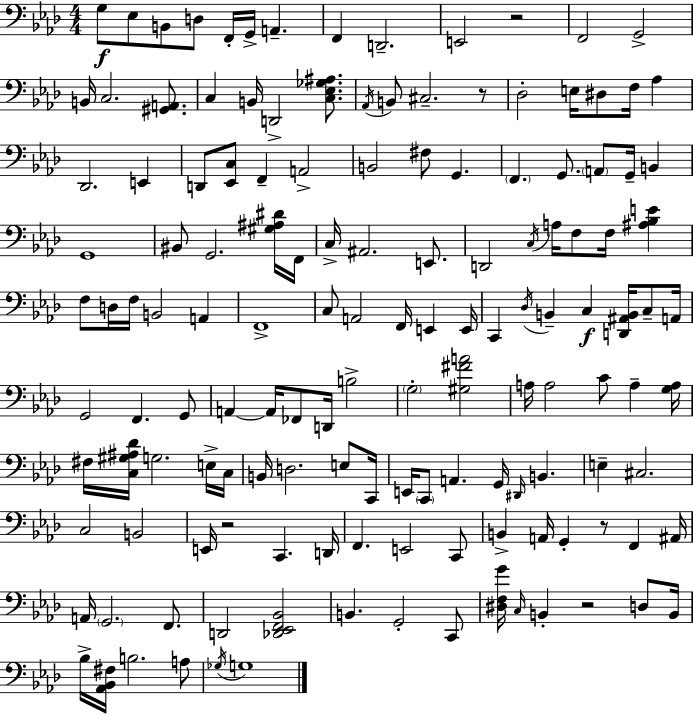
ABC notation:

X:1
T:
M:4/4
L:1/8
K:Ab clef=bass
!f!G, E, =B,, =D, .F,,/2 !accent!G,,/2 !tenuto!=A,,3 | F,,2 !tenuto!=D,,6 | =E,,4 z4 | F,,4 !accent!G,,4 |
=B,,/2 C,6 [^G,,=A,,]3/2 | C,2 =B,,/2 !accent!=D,,4 [C,E,_G,^A,]3/2 | {/A,,/2} =B,, !tenuto!^C,6 z | .D,4 =E,/2 ^D, F,/2 A,2 |
D,,6 =E,,2 | =D,, [E,,C,] !tenuto!F,,2 !accent!=A,,4 | =B,,4 ^F, G,,3 | F,,3 G,,3/2 =A,, !tenuto!G,,/2 =B,,2 |
G,,8 | ^B,, G,,6 [^G,^A,^D]/2 F,,/2 | !accent!C,/2 ^A,,6 =E,,3/2 | =D,,4 {/C,/2} =A,/2 F, F,/2 [^A,B,=E]2 |
F, =D,/2 F,/2 =B,,4 =A,,2 | !accent!F,,8 | C, =A,,4 F,,/2 =E,,2 =E,,/2 | C,,2 {/D,/2} !tenuto!=B,,2 !f!C,2 [=D,,^A,,=B,,]/2 !tenuto!C, =A,,/2 |
G,,4 F,,3 G,, | =A,,2- =A,,/2 _F,, =D,,/2 !accent!=B,4 | .G,4 [^G,^F=A]4 | =A,/2 =A,4 C !tenuto!=A,2 [G,=A,]/2 |
^F,/2 [C,^G,^A,D]/2 =G,6 !accent!=E,/2 C,/2 | =B,,/2 =D,6 =E, C,,/2 | =E,,/2 C,, =A,,3 G,,/2 {^D,,/2} =B,,3 | !tenuto!=E,2 ^C,6 |
C,4 =B,,4 | =E,,/2 z4 C,,3 =D,,/2 | F,,3 =E,,4 C,, | !accent!=B,,2 =A,,/2 .G,,2 z F,,2 ^A,,/2 |
=A,,/2 G,,6 F,,3/2 | =D,,4 [_D,,E,,F,,B,,]4 | =B,,3 .G,,4 C,, | [^D,F,G]/2 {C,/2} .=B,,2 z4 =D, =B,,/2 |
!accent!B,/2 [A,,B,,^F,]/2 =B,6 =A, | {/_G,/2} =G,8 |]